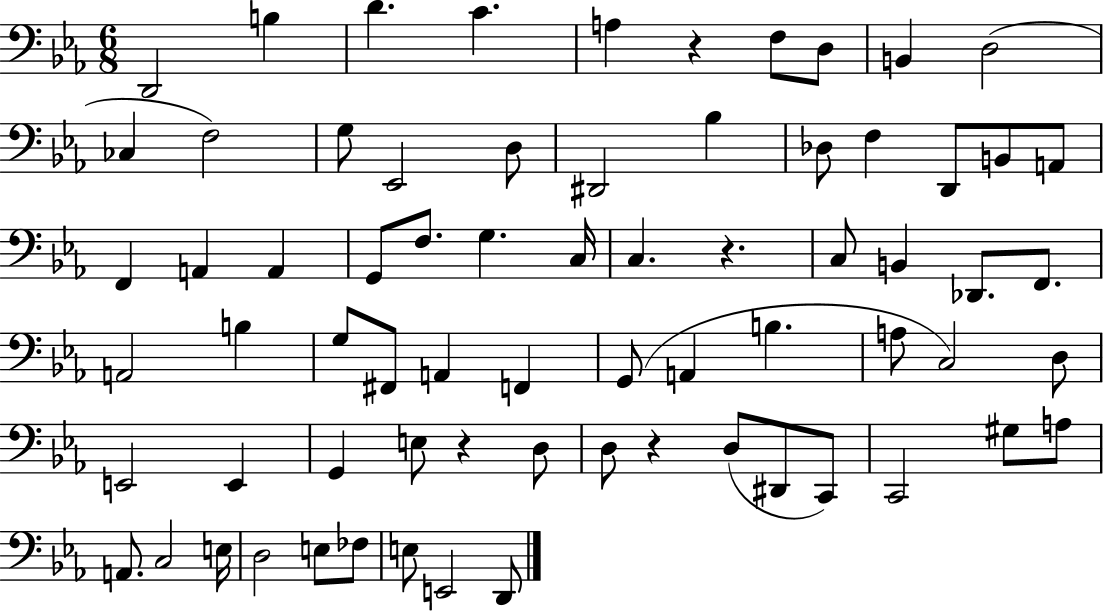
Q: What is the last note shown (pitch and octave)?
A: D2